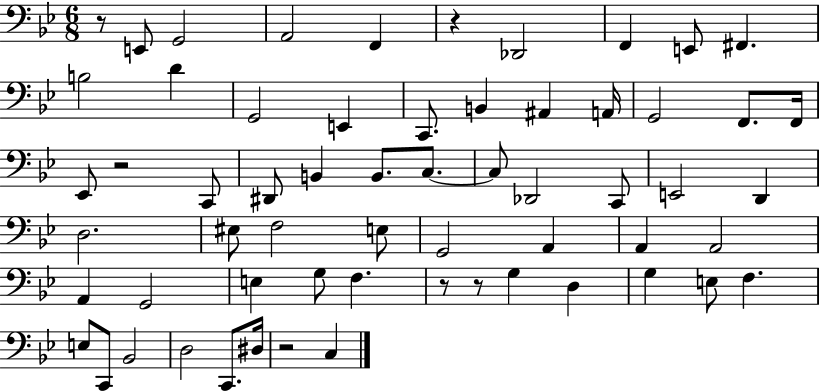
{
  \clef bass
  \numericTimeSignature
  \time 6/8
  \key bes \major
  r8 e,8 g,2 | a,2 f,4 | r4 des,2 | f,4 e,8 fis,4. | \break b2 d'4 | g,2 e,4 | c,8. b,4 ais,4 a,16 | g,2 f,8. f,16 | \break ees,8 r2 c,8 | dis,8 b,4 b,8. c8.~ | c8 des,2 c,8 | e,2 d,4 | \break d2. | eis8 f2 e8 | g,2 a,4 | a,4 a,2 | \break a,4 g,2 | e4 g8 f4. | r8 r8 g4 d4 | g4 e8 f4. | \break e8 c,8 bes,2 | d2 c,8. dis16 | r2 c4 | \bar "|."
}